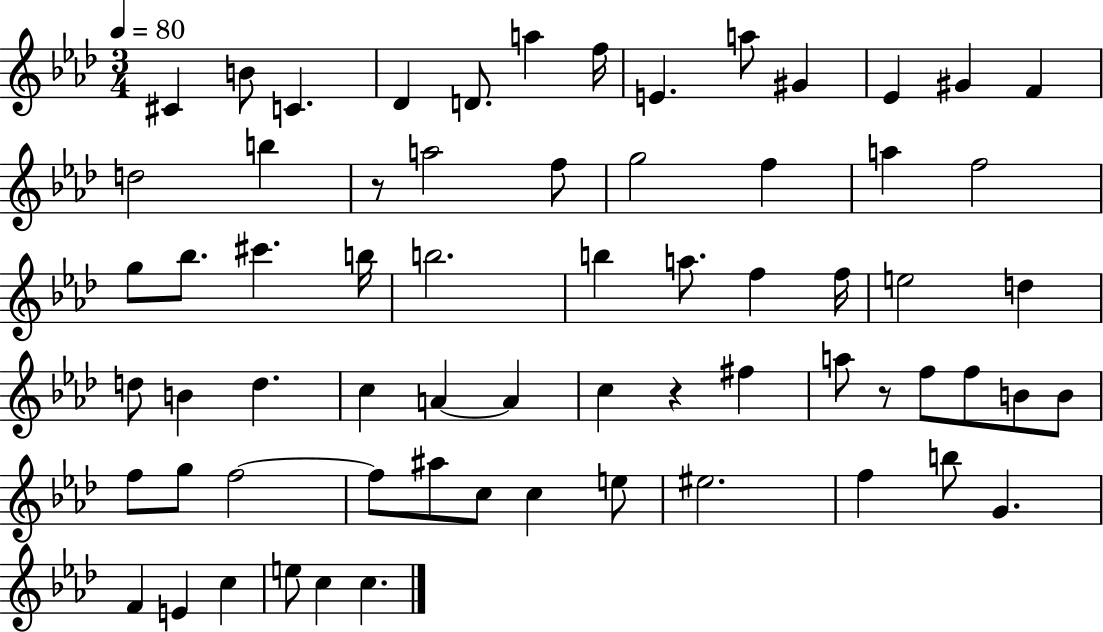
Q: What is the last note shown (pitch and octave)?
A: C5